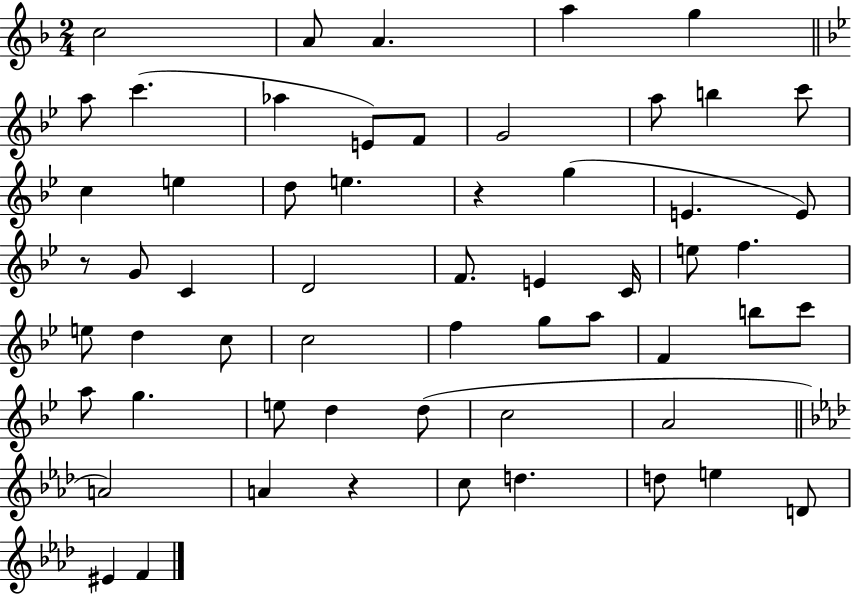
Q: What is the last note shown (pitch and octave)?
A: F4